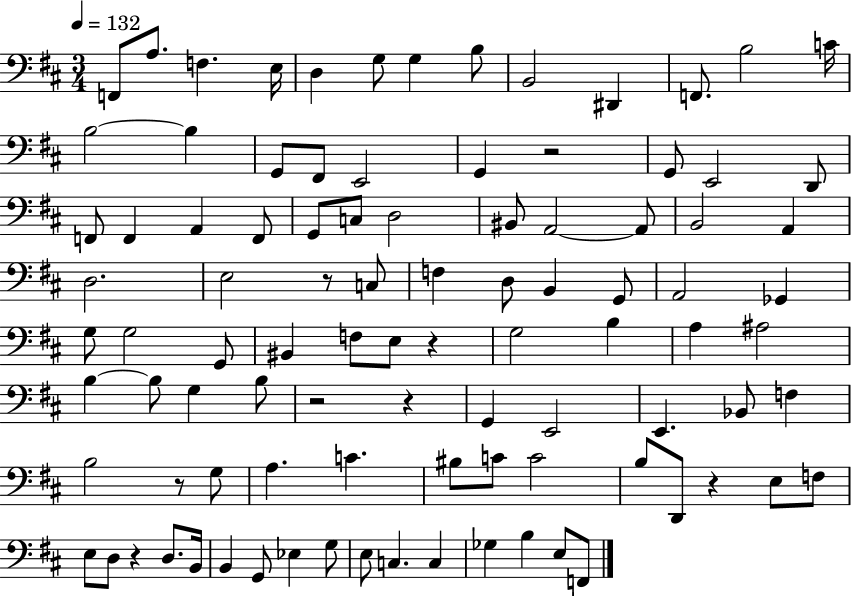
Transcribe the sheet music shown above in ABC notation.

X:1
T:
M:3/4
L:1/8
Q:1/4=132
K:D clef=bass
=F,, A,3/2 =F,3 E,/2 | D,2 G, G,2 B, | B,,4 ^D,,2 | =F,,3/2 B,4 =C/2 |
B,4- B,2 | G,, F,, E,,4 | G,,2 z4 | G,, E,,4 D,, |
=F,, =F,,2 A,,2 =F,, | G,, =C, D,4 | ^B,, A,,4- A,, | B,,4 A,,2 |
D,6 | E,4 z =C, | =F,2 D, B,,2 G,, | A,,4 _G,,2 |
G, G,4 G,, | ^B,,2 =F, E, z2 | G,4 B,2 | A,2 ^A,4 |
B,2- B, G,2 B, | z4 z2 | G,,2 E,,4 | E,,3 _B,, =F,2 |
B,4 z G, | A,3 =C3 | ^B, =C =C4 | B, D,, z2 E, =F, |
E, D, z2 D,3/2 B,,/2 | B,,2 G,, _E,2 G, | E, =C,3 =C,2 | _G,2 B,2 E, =F,, |]